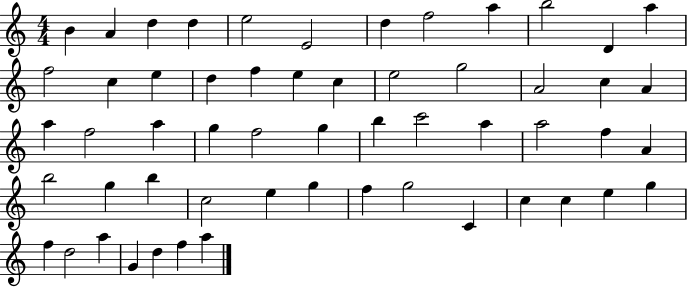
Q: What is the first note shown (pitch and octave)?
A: B4